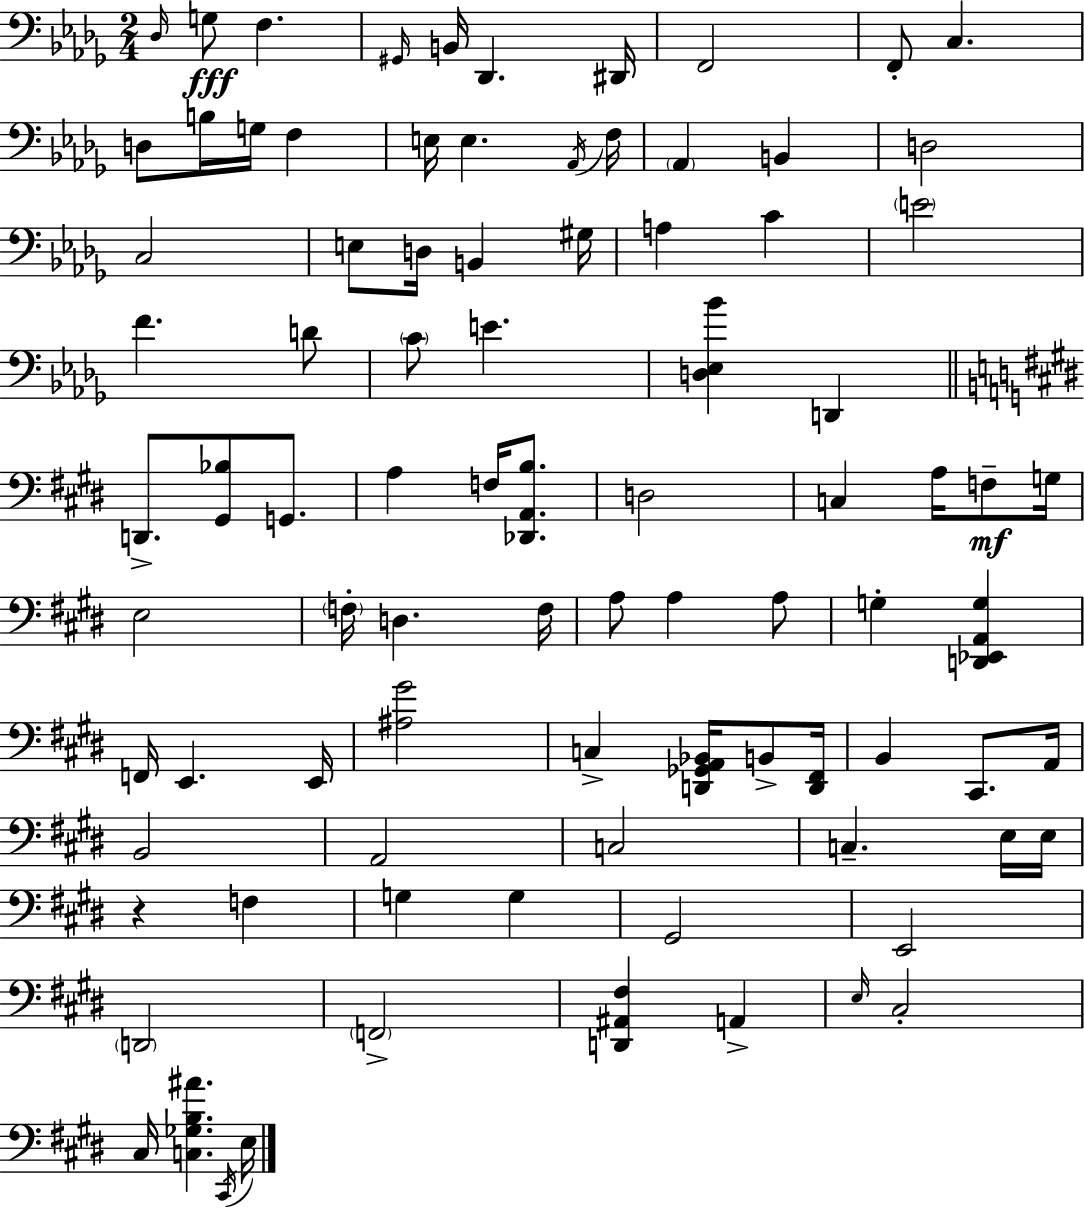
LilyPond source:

{
  \clef bass
  \numericTimeSignature
  \time 2/4
  \key bes \minor
  \grace { des16 }\fff g8 f4. | \grace { gis,16 } b,16 des,4. dis,16 | f,2 | f,8-. c4. | \break d8 b16 g16 f4 | e16 e4. \acciaccatura { aes,16 } f16 | \parenthesize aes,4 b,4 | d2 | \break c2 | e8 d16 b,4 gis16 | a4 c'4 | \parenthesize e'2 | \break f'4. d'8 | \parenthesize c'8 e'4. | <d ees bes'>4 d,4 | \bar "||" \break \key e \major d,8.-> <gis, bes>8 g,8. | a4 f16 <des, a, b>8. | d2 | c4 a16 f8--\mf g16 | \break e2 | \parenthesize f16-. d4. f16 | a8 a4 a8 | g4-. <d, ees, a, g>4 | \break f,16 e,4. e,16 | <ais gis'>2 | c4-> <d, ges, a, bes,>16 b,8-> <d, fis,>16 | b,4 cis,8. a,16 | \break b,2 | a,2 | c2 | c4.-- e16 e16 | \break r4 f4 | g4 g4 | gis,2 | e,2 | \break \parenthesize d,2 | \parenthesize f,2-> | <d, ais, fis>4 a,4-> | \grace { e16 } cis2-. | \break cis16 <c ges b ais'>4. \acciaccatura { cis,16 } e16 | \bar "|."
}